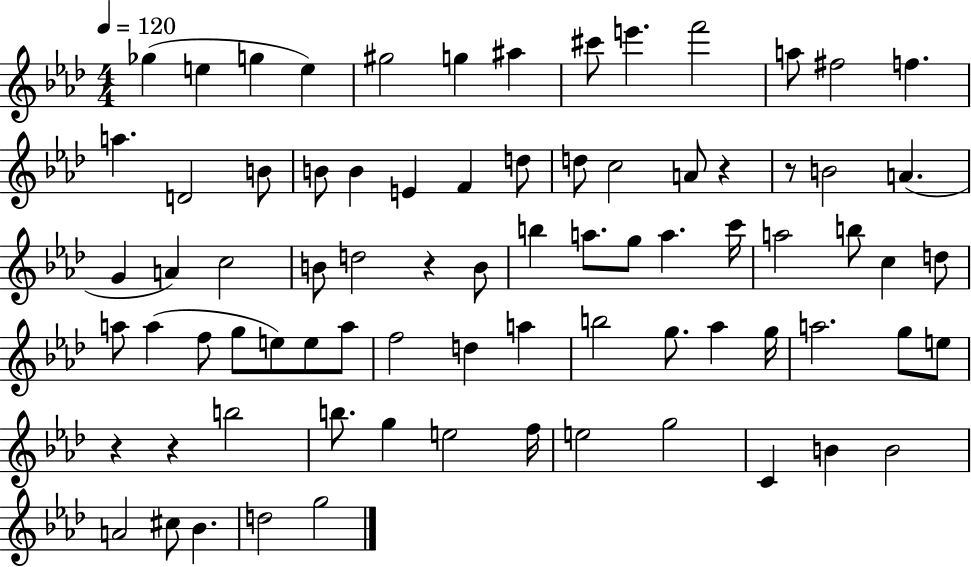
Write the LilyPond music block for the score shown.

{
  \clef treble
  \numericTimeSignature
  \time 4/4
  \key aes \major
  \tempo 4 = 120
  ges''4( e''4 g''4 e''4) | gis''2 g''4 ais''4 | cis'''8 e'''4. f'''2 | a''8 fis''2 f''4. | \break a''4. d'2 b'8 | b'8 b'4 e'4 f'4 d''8 | d''8 c''2 a'8 r4 | r8 b'2 a'4.( | \break g'4 a'4) c''2 | b'8 d''2 r4 b'8 | b''4 a''8. g''8 a''4. c'''16 | a''2 b''8 c''4 d''8 | \break a''8 a''4( f''8 g''8 e''8) e''8 a''8 | f''2 d''4 a''4 | b''2 g''8. aes''4 g''16 | a''2. g''8 e''8 | \break r4 r4 b''2 | b''8. g''4 e''2 f''16 | e''2 g''2 | c'4 b'4 b'2 | \break a'2 cis''8 bes'4. | d''2 g''2 | \bar "|."
}